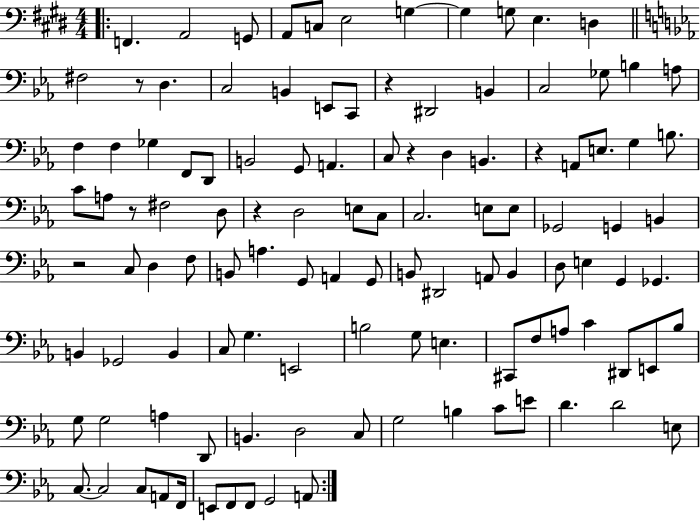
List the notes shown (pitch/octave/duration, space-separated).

F2/q. A2/h G2/e A2/e C3/e E3/h G3/q G3/q G3/e E3/q. D3/q F#3/h R/e D3/q. C3/h B2/q E2/e C2/e R/q D#2/h B2/q C3/h Gb3/e B3/q A3/e F3/q F3/q Gb3/q F2/e D2/e B2/h G2/e A2/q. C3/e R/q D3/q B2/q. R/q A2/e E3/e. G3/q B3/e. C4/e A3/e R/e F#3/h D3/e R/q D3/h E3/e C3/e C3/h. E3/e E3/e Gb2/h G2/q B2/q R/h C3/e D3/q F3/e B2/e A3/q. G2/e A2/q G2/e B2/e D#2/h A2/e B2/q D3/e E3/q G2/q Gb2/q. B2/q Gb2/h B2/q C3/e G3/q. E2/h B3/h G3/e E3/q. C#2/e F3/e A3/e C4/q D#2/e E2/e Bb3/e G3/e G3/h A3/q D2/e B2/q. D3/h C3/e G3/h B3/q C4/e E4/e D4/q. D4/h E3/e C3/e. C3/h C3/e A2/e F2/s E2/e F2/e F2/e G2/h A2/e